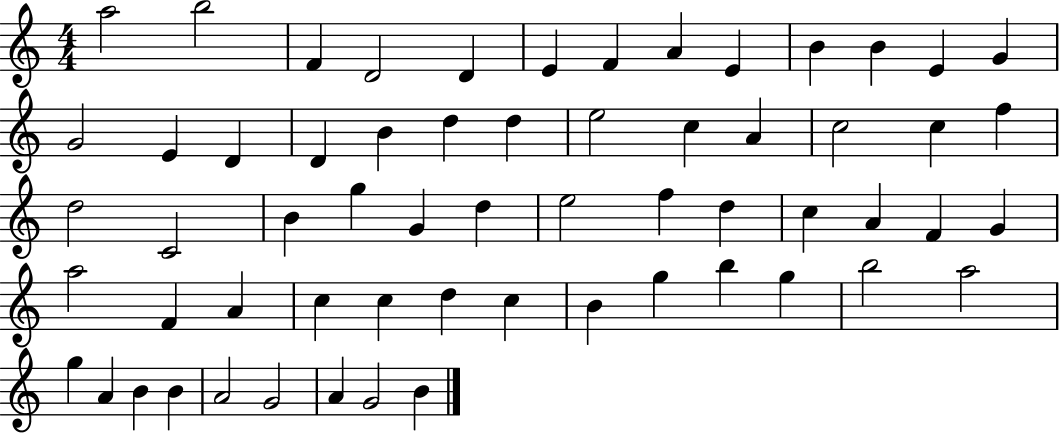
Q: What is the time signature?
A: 4/4